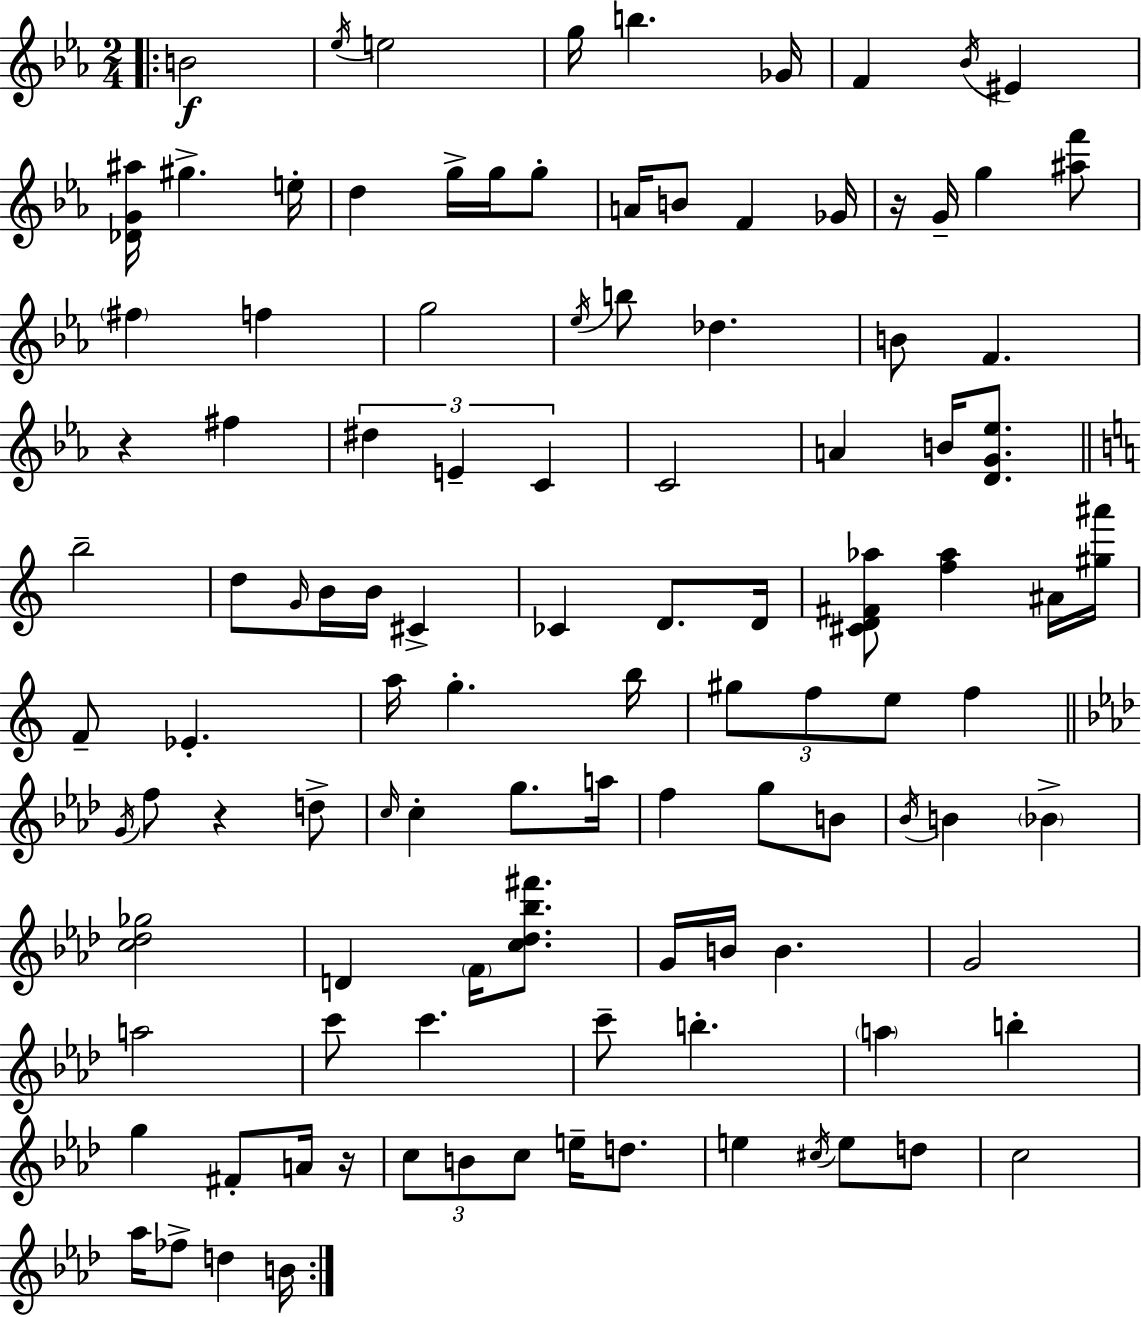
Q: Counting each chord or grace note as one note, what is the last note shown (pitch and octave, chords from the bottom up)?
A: B4